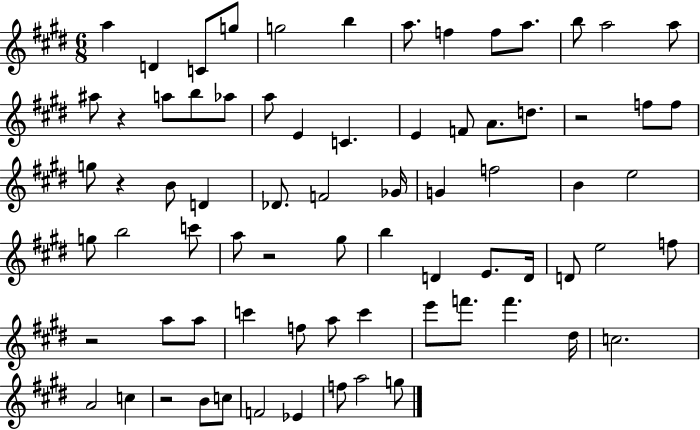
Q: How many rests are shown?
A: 6